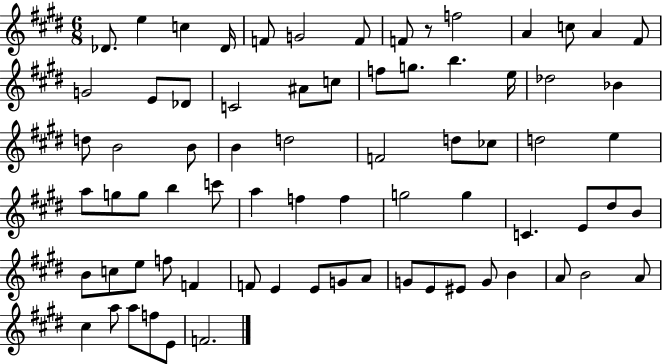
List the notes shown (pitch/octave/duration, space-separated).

Db4/e. E5/q C5/q Db4/s F4/e G4/h F4/e F4/e R/e F5/h A4/q C5/e A4/q F#4/e G4/h E4/e Db4/e C4/h A#4/e C5/e F5/e G5/e. B5/q. E5/s Db5/h Bb4/q D5/e B4/h B4/e B4/q D5/h F4/h D5/e Cb5/e D5/h E5/q A5/e G5/e G5/e B5/q C6/e A5/q F5/q F5/q G5/h G5/q C4/q. E4/e D#5/e B4/e B4/e C5/e E5/e F5/e F4/q F4/e E4/q E4/e G4/e A4/e G4/e E4/e E#4/e G4/e B4/q A4/e B4/h A4/e C#5/q A5/e A5/e F5/e E4/e F4/h.